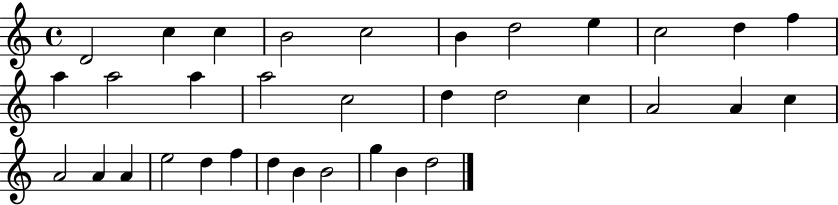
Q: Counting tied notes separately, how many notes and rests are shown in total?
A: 34